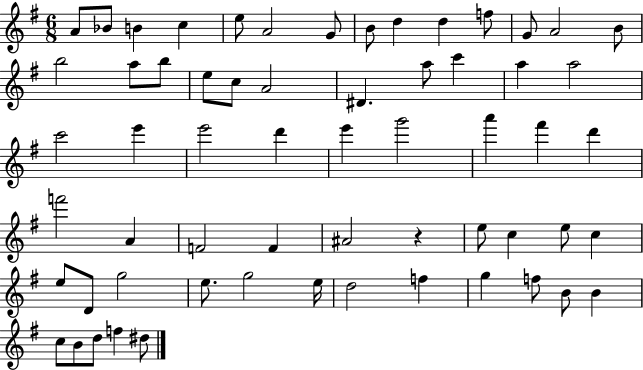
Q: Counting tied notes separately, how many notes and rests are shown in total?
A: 61